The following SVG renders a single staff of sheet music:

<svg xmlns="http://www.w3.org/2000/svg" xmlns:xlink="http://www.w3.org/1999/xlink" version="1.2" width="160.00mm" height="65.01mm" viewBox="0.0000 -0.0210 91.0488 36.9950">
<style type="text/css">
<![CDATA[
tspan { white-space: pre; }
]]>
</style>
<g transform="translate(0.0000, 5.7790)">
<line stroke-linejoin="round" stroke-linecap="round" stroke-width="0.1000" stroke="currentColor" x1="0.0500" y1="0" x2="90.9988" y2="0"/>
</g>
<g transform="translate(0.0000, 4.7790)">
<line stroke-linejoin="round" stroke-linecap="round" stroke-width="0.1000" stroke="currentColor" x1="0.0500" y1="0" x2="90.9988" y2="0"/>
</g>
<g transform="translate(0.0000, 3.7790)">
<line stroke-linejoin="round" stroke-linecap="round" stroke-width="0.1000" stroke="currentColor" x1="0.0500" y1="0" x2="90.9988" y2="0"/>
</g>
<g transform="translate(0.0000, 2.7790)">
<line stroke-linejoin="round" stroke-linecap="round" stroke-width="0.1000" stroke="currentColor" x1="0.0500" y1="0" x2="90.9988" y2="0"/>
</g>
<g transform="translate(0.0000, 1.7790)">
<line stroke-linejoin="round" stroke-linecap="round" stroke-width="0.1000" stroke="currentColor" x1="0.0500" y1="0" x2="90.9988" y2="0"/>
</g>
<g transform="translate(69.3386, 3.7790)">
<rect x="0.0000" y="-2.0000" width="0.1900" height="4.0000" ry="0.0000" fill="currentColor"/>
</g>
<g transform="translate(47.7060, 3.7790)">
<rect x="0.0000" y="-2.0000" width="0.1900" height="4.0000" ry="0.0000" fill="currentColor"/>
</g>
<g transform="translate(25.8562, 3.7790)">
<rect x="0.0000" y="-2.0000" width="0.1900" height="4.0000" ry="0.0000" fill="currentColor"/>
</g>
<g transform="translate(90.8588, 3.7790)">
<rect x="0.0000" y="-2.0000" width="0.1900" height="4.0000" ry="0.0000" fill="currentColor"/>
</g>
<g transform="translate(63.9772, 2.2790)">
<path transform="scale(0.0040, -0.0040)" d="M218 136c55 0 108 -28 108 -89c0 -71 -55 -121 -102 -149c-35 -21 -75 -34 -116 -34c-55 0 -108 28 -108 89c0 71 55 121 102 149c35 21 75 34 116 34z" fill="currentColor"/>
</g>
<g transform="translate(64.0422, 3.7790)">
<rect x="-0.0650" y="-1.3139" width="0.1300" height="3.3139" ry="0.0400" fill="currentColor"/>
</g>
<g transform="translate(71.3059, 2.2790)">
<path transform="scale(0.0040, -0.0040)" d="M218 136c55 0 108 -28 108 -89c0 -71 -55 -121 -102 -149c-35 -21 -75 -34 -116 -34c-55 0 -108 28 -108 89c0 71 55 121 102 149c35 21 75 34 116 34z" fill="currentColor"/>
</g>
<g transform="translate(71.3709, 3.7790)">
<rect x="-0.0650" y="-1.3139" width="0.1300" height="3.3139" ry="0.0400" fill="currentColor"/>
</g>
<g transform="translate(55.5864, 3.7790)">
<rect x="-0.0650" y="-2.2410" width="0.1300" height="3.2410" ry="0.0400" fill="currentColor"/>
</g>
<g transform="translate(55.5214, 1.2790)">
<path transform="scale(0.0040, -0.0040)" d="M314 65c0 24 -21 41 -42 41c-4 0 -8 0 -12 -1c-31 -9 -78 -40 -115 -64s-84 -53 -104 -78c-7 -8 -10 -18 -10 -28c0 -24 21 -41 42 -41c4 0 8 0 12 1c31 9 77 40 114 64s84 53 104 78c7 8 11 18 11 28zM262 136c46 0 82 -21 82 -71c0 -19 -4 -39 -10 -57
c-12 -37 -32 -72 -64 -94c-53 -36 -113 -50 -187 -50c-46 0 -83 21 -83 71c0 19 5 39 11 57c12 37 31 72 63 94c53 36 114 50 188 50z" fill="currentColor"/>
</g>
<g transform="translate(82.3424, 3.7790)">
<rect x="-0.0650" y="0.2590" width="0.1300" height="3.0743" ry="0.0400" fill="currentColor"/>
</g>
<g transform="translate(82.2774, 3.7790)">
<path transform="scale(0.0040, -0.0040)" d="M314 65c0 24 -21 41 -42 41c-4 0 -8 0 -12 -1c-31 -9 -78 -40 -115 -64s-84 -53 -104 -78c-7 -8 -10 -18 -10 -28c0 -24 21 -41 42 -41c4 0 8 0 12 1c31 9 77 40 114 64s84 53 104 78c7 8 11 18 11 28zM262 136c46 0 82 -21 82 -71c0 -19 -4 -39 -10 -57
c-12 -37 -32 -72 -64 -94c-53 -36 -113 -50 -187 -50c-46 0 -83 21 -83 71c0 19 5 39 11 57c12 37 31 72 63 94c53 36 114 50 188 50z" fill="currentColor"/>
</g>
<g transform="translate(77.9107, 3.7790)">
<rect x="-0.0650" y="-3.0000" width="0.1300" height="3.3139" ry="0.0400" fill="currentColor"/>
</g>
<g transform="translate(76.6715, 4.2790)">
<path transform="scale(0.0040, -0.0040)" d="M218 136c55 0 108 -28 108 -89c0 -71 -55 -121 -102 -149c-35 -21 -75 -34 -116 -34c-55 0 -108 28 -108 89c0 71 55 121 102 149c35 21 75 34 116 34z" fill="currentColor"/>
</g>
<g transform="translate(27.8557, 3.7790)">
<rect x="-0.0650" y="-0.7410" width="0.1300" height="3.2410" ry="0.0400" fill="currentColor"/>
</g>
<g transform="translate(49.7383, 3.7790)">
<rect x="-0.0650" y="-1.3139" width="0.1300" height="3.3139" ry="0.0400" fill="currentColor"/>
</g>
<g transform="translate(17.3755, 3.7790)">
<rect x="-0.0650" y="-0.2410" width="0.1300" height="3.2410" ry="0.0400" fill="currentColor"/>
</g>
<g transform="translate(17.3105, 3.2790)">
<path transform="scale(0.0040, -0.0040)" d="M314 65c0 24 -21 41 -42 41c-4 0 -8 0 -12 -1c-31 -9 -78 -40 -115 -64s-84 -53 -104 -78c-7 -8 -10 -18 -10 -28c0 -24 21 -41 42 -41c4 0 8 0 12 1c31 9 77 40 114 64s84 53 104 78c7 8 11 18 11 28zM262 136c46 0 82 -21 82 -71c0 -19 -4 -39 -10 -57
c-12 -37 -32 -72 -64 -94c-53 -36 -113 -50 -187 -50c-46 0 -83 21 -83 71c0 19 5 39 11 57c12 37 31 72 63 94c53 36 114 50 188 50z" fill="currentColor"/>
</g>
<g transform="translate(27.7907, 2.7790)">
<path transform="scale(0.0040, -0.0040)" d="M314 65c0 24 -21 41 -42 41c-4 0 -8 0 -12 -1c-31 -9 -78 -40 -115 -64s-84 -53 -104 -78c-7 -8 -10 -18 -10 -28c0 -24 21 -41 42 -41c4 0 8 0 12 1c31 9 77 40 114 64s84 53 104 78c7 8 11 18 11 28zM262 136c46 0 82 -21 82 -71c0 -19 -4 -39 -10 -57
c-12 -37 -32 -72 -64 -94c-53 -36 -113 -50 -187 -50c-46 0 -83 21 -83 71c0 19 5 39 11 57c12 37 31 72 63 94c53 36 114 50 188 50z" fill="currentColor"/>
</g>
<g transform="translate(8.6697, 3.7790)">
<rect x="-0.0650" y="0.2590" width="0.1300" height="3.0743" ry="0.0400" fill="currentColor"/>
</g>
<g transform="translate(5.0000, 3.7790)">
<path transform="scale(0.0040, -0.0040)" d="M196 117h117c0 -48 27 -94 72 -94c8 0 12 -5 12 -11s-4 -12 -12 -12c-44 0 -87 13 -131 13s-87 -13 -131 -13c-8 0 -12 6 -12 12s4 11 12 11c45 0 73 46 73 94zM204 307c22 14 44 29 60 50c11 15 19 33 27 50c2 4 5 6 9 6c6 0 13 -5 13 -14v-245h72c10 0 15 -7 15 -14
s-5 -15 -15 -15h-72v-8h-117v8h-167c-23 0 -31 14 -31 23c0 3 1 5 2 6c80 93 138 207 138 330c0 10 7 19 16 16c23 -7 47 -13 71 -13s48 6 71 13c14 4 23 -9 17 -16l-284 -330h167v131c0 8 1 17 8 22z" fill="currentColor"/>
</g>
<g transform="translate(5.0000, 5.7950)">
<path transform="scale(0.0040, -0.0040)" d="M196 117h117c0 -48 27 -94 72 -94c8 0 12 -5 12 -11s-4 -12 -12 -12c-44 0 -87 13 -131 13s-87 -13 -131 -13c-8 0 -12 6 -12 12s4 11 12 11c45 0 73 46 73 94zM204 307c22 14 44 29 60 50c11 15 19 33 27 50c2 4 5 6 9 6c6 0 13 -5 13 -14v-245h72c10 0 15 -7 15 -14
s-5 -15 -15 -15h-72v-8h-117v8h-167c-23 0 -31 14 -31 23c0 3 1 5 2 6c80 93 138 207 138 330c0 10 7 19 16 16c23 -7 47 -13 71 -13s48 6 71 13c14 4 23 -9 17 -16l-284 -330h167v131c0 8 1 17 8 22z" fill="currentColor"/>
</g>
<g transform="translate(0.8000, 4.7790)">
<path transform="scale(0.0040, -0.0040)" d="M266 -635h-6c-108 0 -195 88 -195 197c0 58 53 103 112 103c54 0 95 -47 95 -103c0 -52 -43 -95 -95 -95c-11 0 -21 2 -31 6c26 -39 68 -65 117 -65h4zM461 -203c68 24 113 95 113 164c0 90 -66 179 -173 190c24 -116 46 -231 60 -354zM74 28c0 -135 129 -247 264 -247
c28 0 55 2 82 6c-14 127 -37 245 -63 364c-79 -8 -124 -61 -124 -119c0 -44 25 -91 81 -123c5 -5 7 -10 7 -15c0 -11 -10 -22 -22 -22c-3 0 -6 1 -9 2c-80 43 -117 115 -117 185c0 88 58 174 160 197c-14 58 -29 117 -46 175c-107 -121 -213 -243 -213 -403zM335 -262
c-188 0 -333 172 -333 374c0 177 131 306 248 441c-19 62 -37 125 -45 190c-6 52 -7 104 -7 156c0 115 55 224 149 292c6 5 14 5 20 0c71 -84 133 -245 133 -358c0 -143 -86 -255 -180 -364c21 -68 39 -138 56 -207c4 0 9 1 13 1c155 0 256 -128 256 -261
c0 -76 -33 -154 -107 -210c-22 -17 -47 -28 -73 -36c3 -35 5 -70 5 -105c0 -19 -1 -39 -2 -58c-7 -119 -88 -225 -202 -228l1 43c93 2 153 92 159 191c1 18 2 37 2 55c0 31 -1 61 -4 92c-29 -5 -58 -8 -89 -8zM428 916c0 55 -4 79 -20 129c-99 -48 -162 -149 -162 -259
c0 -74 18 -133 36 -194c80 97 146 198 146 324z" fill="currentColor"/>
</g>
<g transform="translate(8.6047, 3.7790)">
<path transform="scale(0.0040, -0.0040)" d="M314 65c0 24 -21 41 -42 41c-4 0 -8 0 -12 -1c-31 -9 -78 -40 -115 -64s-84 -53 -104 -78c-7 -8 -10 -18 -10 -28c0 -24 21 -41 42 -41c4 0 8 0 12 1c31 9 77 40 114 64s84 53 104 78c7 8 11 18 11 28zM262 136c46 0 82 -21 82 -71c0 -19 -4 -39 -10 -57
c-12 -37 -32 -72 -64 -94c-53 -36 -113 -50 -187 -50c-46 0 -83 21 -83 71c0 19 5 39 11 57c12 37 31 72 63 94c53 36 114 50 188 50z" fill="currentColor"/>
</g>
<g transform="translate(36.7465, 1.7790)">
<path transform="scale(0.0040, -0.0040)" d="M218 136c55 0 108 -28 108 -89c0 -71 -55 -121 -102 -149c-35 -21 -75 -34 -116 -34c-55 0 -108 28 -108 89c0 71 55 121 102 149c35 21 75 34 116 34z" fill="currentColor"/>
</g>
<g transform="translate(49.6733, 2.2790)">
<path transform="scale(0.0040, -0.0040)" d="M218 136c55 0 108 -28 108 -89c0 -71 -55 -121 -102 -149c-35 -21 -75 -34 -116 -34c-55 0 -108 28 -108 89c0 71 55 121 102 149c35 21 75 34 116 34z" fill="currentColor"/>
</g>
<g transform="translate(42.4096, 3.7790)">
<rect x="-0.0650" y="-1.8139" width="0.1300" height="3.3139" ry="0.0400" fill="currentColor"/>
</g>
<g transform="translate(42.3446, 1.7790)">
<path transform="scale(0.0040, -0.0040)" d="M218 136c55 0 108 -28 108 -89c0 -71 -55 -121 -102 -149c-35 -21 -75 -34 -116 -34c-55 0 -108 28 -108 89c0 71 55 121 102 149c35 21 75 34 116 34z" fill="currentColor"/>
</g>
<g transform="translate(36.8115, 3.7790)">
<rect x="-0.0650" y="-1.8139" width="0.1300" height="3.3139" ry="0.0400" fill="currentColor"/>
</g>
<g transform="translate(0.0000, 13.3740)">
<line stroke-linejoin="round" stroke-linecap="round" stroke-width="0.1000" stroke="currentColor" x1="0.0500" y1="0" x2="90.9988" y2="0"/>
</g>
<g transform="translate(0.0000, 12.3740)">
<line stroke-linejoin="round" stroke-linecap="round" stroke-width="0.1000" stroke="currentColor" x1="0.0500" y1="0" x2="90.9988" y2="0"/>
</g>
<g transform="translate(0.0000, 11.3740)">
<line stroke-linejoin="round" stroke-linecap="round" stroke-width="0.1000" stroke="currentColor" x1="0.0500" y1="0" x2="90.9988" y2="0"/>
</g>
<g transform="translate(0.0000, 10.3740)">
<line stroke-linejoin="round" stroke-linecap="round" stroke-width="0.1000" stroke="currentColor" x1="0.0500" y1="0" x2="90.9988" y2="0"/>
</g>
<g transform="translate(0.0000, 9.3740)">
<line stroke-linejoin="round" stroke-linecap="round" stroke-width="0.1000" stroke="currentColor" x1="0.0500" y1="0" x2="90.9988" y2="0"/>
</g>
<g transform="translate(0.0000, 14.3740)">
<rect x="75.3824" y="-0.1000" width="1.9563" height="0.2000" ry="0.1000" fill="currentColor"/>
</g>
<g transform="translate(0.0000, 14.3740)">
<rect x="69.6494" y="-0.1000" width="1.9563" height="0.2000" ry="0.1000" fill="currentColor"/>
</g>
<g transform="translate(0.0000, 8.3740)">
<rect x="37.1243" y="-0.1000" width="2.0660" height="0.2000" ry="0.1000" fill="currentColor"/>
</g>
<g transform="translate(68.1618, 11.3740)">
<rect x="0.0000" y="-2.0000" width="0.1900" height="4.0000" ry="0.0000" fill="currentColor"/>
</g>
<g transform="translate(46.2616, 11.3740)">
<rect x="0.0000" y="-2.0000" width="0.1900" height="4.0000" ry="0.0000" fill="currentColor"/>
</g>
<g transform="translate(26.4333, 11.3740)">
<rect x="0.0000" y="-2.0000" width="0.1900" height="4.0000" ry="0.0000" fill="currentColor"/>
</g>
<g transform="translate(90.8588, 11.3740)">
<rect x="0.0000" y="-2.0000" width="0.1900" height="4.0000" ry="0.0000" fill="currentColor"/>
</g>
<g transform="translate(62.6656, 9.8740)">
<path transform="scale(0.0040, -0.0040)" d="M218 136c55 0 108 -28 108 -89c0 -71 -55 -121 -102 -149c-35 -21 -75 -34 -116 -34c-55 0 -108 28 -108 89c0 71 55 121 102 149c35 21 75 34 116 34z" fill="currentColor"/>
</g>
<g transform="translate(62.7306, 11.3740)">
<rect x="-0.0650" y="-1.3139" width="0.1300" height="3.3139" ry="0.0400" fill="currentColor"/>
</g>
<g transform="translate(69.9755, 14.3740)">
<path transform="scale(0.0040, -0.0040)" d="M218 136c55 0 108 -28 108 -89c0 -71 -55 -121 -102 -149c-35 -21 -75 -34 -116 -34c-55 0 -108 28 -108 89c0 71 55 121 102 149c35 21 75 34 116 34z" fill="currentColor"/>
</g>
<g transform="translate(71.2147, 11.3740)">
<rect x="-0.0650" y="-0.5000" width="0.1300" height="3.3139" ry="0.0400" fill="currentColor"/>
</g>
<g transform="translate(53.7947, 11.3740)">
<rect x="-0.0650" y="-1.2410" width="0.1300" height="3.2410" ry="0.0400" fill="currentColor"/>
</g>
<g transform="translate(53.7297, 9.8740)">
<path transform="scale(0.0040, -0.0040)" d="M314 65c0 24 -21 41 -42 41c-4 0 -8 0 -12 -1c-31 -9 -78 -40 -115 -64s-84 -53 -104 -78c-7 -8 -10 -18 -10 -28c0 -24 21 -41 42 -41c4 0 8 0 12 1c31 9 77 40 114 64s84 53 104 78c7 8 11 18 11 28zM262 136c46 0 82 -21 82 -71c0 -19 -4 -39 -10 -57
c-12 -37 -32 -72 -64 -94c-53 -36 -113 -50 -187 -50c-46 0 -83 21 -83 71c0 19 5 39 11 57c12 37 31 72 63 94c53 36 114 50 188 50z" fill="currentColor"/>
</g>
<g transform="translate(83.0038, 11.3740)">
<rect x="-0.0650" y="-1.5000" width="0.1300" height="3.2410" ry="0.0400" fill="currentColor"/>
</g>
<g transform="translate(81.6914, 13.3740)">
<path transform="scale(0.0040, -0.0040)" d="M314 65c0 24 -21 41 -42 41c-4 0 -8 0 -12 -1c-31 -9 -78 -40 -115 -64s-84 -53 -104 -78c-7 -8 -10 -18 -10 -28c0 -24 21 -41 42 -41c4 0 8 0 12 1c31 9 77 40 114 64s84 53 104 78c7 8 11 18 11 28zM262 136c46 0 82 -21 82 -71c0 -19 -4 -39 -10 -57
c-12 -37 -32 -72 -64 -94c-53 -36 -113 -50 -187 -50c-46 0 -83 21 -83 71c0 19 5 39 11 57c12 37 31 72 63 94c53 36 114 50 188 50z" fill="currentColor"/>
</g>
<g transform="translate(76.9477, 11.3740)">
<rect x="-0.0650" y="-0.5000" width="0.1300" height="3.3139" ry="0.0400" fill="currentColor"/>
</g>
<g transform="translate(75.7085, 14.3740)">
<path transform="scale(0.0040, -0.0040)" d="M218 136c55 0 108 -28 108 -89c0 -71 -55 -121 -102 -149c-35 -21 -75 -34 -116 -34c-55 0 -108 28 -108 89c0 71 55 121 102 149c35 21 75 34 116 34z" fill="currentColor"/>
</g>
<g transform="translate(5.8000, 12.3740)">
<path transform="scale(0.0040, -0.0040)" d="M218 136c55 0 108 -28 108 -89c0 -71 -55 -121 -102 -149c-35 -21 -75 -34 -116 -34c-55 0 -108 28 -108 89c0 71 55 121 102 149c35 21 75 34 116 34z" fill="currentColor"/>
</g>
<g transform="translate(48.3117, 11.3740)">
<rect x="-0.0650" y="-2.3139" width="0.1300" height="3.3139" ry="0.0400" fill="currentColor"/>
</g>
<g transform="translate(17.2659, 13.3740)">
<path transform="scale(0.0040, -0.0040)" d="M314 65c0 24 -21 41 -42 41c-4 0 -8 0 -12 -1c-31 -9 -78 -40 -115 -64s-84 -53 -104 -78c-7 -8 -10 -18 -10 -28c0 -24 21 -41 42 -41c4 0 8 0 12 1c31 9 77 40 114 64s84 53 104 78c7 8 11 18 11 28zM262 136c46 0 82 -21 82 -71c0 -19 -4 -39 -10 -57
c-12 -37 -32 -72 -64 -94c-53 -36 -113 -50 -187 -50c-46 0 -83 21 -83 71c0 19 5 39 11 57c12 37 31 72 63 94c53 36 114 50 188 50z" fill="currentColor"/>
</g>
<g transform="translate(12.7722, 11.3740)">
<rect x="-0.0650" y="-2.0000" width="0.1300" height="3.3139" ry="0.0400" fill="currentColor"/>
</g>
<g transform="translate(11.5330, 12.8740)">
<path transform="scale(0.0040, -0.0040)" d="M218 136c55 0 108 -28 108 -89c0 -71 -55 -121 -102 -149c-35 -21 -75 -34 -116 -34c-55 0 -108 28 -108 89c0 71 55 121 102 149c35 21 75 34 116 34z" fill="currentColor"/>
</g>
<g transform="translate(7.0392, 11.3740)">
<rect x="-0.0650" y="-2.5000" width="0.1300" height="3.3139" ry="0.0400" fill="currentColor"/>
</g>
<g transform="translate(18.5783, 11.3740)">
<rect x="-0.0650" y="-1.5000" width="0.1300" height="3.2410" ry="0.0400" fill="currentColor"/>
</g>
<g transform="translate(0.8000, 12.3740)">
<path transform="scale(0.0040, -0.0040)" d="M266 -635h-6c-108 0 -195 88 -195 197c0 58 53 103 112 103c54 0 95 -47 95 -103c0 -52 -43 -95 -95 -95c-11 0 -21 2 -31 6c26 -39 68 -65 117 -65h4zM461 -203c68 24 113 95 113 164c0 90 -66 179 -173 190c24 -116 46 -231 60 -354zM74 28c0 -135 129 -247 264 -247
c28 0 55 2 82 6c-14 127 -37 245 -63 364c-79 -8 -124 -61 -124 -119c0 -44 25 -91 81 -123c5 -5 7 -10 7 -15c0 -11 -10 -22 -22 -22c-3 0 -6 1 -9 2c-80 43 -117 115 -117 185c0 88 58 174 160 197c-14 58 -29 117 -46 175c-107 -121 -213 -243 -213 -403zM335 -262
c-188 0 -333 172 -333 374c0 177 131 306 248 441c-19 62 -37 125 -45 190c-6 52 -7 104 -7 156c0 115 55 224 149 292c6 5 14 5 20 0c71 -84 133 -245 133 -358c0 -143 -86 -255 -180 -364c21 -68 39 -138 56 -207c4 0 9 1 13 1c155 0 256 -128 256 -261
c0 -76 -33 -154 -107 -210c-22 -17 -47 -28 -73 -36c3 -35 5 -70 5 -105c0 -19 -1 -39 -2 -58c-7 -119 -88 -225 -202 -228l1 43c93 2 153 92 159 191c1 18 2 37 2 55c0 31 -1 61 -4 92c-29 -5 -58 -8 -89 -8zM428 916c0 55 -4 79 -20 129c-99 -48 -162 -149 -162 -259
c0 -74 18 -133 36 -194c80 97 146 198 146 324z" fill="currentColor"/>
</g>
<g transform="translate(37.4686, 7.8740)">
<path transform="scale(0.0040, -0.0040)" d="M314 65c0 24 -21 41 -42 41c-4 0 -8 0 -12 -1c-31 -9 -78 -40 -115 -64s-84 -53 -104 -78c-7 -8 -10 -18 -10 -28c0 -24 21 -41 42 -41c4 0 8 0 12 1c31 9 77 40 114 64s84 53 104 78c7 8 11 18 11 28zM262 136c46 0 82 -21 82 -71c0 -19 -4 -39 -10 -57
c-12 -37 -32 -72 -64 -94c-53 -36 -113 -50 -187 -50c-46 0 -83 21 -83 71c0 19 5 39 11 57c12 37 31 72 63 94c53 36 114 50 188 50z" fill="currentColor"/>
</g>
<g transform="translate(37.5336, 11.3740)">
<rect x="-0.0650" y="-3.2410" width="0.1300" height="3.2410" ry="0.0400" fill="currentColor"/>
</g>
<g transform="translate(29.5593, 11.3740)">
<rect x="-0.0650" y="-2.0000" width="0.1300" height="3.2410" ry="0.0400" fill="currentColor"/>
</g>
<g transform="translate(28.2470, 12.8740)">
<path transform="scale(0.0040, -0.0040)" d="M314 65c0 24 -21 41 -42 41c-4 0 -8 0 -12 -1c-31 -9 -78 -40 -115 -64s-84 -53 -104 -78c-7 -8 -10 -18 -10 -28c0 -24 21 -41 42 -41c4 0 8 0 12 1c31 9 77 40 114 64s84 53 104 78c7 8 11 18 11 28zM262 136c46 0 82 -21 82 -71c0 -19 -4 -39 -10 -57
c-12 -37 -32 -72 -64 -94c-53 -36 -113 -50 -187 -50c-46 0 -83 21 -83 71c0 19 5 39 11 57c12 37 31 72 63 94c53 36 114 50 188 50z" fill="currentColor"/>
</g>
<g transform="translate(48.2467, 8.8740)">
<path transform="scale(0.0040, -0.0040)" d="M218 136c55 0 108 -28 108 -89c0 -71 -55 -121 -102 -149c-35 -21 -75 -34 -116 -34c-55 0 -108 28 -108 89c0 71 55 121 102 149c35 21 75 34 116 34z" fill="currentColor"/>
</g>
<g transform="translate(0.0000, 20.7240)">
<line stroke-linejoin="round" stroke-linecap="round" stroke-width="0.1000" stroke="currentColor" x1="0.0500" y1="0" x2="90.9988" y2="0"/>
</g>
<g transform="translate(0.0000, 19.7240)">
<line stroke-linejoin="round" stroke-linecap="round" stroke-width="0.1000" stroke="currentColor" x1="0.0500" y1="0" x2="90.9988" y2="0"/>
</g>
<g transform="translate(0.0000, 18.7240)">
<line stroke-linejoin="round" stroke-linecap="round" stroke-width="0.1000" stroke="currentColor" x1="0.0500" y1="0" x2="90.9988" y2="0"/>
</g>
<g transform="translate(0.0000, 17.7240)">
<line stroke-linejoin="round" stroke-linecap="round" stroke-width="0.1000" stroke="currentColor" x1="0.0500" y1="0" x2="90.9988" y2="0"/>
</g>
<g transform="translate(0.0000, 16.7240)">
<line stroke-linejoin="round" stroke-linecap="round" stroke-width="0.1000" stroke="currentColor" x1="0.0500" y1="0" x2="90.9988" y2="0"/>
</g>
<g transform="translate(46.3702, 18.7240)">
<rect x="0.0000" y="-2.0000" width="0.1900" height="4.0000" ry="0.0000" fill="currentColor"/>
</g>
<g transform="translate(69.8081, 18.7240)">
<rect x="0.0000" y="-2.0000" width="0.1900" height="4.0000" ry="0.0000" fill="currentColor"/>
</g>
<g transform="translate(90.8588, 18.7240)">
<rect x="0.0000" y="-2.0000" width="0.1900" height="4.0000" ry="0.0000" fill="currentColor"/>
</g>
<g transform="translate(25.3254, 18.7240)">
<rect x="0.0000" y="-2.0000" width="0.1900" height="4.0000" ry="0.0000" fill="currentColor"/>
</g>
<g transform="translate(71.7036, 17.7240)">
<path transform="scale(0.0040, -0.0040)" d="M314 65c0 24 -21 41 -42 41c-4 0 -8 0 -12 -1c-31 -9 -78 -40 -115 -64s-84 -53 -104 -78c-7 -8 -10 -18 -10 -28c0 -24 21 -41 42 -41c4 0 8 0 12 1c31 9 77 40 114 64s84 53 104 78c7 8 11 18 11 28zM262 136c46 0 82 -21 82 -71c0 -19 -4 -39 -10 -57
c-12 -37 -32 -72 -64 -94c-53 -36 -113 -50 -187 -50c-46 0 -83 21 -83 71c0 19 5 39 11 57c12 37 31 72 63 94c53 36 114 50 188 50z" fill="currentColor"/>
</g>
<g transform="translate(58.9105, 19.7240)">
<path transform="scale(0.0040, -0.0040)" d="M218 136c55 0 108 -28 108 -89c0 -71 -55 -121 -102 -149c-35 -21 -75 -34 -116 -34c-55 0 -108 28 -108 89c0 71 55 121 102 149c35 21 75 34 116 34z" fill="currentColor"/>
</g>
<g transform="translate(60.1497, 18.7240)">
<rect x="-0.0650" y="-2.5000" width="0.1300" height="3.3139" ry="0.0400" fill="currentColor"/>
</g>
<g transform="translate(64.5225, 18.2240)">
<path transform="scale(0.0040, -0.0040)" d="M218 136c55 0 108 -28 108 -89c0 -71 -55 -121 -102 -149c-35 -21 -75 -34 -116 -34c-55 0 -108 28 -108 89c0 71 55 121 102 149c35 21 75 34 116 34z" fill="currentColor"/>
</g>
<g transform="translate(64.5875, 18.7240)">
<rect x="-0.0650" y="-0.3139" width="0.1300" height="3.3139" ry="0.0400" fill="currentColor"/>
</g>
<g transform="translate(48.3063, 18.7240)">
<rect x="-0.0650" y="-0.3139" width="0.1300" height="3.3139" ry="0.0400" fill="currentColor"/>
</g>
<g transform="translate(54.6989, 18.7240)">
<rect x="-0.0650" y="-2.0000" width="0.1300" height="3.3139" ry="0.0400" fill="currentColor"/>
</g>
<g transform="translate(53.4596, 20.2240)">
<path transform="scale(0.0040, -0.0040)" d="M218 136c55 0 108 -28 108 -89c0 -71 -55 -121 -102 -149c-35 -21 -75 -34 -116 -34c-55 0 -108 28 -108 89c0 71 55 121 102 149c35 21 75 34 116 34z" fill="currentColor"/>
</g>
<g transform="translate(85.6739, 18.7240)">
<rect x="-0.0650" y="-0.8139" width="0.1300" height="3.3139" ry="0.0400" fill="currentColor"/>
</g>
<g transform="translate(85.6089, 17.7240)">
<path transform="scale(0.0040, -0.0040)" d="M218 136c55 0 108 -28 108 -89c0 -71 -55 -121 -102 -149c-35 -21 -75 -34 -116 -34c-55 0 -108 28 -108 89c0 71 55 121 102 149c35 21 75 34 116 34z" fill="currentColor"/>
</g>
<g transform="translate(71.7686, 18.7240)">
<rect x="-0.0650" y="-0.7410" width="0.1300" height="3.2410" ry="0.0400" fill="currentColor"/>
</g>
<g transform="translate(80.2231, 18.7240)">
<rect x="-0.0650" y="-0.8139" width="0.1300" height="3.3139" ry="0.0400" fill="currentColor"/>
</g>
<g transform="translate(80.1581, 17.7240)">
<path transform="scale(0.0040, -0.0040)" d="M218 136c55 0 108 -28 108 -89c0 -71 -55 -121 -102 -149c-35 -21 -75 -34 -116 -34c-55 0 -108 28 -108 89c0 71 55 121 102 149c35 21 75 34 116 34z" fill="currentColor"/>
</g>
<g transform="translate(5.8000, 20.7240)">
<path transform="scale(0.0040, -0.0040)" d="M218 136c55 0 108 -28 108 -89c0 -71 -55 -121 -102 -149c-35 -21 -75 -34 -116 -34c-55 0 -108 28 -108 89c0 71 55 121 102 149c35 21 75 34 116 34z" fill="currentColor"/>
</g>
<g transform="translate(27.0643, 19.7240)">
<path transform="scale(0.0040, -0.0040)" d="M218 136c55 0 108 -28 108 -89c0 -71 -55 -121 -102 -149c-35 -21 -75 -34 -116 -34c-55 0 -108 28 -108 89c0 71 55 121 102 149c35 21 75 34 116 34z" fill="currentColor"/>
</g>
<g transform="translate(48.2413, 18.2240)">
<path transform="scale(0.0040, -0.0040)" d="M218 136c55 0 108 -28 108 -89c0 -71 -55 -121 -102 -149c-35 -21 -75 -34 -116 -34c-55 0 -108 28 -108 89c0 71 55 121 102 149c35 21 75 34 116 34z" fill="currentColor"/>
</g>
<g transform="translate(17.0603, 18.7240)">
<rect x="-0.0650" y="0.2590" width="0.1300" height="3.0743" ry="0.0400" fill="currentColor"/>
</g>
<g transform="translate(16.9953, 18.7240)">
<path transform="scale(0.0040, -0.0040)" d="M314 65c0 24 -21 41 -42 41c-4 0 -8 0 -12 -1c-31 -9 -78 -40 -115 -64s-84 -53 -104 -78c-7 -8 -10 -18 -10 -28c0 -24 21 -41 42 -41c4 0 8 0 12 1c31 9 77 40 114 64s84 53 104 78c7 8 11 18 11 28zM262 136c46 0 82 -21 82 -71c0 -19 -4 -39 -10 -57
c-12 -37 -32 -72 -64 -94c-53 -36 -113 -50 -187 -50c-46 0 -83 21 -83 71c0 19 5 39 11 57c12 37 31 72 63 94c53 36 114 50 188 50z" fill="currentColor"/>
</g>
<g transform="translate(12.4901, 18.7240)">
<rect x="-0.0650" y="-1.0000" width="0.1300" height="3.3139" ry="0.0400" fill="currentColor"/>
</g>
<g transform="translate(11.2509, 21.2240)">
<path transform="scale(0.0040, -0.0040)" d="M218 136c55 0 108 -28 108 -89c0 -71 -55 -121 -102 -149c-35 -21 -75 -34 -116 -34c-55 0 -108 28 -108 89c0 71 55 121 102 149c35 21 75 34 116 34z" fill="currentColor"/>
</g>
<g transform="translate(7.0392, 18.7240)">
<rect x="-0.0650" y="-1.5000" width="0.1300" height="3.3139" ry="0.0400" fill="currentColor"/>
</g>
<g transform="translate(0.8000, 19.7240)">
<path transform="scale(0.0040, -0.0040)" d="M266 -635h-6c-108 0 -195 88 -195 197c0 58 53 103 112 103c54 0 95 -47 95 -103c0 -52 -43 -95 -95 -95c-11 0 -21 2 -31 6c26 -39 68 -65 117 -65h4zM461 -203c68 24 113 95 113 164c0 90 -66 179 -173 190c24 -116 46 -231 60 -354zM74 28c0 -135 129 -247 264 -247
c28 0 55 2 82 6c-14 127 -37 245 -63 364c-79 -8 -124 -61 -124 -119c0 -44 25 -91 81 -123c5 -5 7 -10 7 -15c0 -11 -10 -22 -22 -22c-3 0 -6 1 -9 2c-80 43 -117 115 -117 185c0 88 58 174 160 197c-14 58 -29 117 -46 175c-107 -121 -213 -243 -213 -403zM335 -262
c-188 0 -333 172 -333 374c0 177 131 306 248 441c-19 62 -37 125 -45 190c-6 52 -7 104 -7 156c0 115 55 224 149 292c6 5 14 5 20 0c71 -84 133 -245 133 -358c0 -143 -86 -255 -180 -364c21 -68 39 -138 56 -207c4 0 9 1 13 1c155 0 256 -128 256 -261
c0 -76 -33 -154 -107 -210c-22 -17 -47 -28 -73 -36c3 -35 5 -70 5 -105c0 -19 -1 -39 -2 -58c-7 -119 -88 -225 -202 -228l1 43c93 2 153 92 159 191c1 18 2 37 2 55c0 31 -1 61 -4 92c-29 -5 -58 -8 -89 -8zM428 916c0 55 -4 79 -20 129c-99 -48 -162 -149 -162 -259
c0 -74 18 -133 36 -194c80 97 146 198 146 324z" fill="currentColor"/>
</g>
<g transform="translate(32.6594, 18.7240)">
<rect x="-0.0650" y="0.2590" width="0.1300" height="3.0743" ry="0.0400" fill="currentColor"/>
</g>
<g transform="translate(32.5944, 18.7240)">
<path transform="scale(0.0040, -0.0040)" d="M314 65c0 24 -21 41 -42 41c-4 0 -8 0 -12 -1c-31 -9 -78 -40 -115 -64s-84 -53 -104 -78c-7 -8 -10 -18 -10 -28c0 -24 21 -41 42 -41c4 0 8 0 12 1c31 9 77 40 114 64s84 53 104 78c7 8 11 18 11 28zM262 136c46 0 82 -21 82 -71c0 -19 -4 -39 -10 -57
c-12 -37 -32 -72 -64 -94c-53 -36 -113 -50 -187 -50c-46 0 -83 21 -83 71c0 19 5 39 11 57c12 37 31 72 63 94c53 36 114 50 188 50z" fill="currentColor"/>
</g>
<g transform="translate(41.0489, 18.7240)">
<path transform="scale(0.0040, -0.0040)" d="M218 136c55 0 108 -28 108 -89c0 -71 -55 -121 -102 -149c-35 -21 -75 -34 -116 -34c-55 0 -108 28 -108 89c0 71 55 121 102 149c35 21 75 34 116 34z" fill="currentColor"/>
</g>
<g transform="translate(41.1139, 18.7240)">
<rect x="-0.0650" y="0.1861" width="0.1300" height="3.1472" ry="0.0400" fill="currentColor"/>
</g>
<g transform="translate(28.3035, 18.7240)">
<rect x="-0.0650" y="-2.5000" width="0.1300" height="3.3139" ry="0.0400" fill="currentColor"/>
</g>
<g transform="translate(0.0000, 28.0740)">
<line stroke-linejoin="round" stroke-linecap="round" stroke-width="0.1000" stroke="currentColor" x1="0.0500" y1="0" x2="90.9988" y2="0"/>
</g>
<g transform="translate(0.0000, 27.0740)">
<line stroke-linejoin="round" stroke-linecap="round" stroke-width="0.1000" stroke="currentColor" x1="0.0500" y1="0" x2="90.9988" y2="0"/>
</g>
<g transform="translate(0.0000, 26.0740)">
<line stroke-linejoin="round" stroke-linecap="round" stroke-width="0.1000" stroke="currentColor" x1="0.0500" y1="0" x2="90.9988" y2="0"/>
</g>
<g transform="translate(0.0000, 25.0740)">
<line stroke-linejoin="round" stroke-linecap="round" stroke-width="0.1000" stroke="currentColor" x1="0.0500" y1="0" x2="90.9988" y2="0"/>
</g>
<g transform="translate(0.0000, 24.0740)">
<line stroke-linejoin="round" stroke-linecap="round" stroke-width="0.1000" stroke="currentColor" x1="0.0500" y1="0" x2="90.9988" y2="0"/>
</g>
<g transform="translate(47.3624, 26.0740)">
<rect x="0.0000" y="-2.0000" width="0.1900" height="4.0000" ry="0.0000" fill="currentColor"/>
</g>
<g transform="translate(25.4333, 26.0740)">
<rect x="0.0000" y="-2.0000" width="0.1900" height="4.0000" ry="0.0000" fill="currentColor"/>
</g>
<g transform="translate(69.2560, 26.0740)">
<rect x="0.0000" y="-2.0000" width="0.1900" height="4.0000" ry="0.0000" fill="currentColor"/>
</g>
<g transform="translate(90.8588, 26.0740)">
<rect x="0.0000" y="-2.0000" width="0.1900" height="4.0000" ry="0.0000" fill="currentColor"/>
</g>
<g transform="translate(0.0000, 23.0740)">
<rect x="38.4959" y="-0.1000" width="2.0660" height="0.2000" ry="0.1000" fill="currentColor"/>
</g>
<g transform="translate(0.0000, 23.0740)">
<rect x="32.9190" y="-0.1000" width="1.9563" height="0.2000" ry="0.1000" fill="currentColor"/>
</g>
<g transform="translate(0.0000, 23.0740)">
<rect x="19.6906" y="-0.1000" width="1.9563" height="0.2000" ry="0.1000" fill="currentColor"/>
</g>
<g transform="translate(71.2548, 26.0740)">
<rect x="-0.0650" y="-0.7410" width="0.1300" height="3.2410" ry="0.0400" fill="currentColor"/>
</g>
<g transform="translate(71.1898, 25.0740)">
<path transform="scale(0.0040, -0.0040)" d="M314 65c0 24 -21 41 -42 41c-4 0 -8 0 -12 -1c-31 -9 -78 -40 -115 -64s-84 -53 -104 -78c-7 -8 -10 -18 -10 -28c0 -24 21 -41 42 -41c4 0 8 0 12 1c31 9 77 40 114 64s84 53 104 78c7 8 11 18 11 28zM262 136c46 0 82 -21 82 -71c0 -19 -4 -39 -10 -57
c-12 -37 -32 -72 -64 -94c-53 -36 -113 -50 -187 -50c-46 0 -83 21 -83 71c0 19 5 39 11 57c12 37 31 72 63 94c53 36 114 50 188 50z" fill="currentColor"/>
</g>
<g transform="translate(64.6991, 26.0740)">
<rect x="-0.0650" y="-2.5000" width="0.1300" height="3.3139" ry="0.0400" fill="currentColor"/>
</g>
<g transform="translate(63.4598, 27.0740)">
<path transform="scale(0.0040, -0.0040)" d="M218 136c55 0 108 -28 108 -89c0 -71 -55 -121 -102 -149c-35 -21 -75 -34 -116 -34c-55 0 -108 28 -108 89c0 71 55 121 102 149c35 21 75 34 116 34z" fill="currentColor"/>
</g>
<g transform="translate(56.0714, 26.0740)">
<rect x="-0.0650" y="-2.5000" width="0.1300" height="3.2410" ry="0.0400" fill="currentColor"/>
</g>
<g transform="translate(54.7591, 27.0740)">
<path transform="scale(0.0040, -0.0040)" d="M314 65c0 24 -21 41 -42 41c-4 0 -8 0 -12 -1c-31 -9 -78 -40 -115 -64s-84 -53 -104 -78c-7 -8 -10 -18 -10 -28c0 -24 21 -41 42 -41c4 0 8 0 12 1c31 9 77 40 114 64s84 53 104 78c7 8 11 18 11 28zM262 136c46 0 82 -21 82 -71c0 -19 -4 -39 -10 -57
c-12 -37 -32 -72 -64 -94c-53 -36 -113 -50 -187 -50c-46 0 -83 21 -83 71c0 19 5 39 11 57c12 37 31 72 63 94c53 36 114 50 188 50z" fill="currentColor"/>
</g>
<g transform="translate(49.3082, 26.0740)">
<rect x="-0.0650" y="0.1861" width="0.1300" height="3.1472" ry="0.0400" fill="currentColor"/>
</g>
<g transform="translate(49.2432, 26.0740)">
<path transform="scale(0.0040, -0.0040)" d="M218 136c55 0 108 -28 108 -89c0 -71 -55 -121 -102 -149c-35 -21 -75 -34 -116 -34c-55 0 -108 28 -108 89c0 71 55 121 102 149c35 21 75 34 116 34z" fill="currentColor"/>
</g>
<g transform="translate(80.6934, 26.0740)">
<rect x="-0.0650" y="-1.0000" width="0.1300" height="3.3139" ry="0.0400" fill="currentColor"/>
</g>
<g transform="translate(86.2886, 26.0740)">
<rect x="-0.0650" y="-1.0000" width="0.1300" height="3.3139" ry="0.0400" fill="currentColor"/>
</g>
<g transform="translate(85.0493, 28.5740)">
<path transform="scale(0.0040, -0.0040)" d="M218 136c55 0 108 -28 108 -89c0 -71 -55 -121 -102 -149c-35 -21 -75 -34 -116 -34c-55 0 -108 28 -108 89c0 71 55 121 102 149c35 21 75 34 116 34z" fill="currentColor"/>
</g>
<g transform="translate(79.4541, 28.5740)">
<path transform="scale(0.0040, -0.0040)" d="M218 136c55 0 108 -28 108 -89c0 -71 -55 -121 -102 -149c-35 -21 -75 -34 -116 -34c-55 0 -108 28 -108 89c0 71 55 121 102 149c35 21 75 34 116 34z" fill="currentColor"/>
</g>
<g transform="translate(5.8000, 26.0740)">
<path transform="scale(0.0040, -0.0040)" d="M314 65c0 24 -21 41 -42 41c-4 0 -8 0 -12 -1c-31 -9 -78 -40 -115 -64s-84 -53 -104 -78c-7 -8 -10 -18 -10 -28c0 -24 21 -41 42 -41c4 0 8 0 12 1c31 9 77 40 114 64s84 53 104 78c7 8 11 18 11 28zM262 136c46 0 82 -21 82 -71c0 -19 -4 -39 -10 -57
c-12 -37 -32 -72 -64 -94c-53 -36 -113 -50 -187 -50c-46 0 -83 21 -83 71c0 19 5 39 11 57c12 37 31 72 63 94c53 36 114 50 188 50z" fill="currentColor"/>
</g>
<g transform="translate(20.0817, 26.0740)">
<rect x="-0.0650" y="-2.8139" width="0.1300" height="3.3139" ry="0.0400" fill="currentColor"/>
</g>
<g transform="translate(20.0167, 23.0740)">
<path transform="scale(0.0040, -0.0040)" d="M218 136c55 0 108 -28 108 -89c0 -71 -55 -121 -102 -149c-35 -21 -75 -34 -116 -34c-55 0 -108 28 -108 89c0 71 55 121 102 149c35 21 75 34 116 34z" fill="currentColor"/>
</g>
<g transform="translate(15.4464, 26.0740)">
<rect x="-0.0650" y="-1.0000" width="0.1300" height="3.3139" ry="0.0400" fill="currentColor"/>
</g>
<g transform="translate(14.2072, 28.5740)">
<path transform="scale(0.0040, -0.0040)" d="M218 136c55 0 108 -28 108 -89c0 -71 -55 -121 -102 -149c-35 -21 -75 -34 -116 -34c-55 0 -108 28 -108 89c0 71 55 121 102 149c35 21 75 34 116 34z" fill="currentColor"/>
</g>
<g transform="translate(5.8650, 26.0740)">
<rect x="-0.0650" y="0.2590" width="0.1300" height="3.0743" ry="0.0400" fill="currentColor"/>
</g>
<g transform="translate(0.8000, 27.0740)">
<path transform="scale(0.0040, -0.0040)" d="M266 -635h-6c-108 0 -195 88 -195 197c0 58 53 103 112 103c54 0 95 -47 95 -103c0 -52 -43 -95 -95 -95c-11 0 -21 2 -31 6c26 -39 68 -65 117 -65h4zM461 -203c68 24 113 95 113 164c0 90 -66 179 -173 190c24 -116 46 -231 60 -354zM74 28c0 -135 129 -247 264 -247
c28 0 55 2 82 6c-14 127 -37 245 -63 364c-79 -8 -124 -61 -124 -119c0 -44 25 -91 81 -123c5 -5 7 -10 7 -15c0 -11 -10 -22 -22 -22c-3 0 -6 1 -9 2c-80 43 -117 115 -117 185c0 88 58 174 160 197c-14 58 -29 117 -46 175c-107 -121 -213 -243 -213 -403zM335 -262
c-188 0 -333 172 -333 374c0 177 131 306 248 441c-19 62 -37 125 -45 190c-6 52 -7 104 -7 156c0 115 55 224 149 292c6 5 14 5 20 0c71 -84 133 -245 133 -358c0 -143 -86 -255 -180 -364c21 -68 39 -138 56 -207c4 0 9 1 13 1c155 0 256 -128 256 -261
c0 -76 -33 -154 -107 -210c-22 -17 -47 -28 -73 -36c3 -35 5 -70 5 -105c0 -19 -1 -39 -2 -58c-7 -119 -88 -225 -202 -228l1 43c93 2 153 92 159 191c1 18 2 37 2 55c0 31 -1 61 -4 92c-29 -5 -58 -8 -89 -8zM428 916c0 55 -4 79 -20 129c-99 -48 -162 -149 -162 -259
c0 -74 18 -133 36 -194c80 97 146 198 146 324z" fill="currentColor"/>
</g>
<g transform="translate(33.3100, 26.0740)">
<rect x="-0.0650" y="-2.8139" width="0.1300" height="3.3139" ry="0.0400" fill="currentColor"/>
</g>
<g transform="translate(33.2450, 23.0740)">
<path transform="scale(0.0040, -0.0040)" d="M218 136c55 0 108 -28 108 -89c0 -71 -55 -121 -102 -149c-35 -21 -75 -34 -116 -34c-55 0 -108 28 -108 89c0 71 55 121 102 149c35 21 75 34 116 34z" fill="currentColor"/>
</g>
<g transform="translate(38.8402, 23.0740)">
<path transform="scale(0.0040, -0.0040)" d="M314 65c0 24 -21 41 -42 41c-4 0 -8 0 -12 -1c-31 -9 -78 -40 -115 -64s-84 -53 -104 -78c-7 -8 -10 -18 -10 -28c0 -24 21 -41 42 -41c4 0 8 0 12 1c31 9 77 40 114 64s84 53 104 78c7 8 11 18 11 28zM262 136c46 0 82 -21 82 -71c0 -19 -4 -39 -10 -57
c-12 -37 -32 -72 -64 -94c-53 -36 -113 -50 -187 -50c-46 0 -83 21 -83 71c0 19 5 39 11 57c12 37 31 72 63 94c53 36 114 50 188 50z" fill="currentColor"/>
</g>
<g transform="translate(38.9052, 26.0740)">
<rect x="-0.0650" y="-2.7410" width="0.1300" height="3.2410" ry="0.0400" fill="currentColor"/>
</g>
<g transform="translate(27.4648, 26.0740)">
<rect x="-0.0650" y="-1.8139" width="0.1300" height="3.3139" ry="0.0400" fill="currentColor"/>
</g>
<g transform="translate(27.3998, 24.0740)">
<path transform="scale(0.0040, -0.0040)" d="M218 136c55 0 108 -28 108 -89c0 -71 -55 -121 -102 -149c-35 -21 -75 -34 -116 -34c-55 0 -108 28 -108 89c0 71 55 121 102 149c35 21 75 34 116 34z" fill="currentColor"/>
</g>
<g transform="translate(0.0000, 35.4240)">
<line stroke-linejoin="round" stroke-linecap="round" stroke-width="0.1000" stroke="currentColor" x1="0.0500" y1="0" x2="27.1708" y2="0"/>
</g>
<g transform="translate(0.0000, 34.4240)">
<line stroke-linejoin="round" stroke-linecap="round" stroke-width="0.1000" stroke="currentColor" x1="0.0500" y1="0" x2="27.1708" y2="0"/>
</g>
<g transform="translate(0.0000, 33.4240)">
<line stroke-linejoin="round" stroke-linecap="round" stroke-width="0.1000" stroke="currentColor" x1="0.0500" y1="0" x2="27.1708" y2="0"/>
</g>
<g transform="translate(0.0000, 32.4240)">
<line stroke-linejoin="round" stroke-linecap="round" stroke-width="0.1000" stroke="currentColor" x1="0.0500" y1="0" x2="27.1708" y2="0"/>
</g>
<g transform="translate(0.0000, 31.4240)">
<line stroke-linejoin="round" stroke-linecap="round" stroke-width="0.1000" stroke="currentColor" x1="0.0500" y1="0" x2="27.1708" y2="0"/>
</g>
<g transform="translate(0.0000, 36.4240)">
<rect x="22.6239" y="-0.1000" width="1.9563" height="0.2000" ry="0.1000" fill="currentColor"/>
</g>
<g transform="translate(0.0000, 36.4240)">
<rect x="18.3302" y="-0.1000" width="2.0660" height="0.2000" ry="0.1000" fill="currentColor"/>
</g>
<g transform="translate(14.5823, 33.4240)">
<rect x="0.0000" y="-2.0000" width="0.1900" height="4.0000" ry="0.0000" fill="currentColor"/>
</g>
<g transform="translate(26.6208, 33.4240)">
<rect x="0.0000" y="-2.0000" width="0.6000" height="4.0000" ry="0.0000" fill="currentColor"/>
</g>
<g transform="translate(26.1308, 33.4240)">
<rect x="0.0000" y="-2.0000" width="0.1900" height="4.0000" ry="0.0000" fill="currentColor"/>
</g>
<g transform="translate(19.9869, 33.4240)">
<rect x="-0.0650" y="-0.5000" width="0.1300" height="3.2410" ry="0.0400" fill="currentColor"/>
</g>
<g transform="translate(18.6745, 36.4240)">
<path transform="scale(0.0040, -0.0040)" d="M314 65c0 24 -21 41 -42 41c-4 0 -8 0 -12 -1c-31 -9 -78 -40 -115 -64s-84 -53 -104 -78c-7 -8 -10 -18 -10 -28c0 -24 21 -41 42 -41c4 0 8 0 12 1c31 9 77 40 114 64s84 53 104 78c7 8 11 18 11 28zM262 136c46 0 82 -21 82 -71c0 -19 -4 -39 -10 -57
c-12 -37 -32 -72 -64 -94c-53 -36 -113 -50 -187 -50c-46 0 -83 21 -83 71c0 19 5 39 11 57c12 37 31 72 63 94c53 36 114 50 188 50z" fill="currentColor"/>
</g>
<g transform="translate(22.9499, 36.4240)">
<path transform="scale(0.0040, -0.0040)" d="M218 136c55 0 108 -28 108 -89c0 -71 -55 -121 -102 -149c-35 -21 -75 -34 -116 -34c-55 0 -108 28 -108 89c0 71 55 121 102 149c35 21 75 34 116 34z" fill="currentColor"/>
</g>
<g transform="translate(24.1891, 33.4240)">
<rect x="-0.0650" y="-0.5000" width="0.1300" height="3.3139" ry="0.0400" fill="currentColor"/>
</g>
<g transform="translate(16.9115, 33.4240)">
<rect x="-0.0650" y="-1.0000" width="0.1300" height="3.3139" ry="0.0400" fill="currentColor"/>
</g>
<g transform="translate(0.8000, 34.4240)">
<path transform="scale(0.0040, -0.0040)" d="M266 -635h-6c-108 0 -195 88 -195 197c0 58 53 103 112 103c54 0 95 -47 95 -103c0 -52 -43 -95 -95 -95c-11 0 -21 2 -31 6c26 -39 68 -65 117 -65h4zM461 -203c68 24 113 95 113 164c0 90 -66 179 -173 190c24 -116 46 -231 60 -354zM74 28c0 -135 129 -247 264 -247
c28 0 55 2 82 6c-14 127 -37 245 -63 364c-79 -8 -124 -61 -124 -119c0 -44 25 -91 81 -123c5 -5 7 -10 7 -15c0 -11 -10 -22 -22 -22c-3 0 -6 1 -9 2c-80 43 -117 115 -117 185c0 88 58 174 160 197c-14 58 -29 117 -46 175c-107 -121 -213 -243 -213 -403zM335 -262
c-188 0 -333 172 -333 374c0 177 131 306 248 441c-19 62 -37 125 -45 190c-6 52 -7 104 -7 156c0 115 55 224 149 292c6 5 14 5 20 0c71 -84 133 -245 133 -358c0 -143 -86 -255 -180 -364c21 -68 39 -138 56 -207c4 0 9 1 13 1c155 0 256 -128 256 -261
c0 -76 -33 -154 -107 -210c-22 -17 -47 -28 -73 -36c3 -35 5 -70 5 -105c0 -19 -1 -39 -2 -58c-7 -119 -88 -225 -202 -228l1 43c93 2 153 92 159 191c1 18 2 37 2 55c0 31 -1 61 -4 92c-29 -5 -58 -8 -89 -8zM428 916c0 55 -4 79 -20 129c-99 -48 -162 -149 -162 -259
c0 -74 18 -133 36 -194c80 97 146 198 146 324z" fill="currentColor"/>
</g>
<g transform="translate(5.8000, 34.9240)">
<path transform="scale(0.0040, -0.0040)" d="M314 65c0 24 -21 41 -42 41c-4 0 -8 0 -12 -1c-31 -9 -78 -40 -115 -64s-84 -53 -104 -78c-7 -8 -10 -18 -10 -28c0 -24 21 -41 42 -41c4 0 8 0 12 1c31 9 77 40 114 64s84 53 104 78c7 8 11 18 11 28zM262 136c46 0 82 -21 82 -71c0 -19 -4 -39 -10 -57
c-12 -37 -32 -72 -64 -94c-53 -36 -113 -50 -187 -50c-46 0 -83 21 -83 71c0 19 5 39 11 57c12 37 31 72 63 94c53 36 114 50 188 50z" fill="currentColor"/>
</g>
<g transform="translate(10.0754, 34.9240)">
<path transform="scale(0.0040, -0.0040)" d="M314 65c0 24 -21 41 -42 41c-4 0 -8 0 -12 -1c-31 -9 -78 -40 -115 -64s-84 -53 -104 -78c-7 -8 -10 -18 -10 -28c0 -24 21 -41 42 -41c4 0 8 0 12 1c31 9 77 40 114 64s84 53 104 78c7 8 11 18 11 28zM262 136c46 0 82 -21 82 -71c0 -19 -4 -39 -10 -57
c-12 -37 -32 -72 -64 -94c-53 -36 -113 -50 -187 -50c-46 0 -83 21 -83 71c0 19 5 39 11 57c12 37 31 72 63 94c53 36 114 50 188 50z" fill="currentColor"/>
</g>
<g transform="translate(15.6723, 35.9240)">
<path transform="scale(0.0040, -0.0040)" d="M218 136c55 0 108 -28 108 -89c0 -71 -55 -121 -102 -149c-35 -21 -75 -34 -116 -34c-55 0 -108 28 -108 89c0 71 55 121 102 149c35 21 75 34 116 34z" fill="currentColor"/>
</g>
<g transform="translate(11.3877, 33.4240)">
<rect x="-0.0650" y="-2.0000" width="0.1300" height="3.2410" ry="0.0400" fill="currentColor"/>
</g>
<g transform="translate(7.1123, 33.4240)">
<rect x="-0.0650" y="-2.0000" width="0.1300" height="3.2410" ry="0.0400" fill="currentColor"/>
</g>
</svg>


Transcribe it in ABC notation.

X:1
T:
M:4/4
L:1/8
K:C
B4 c4 | d4 f2 f2 | e2 g4 e2 | e2 A2 B4 |
G2 F2 E4 | F4 b4 | g2 e4 e2 | C2 C2 E4 |
E2 D2 B4 | G2 B4 B2 | c2 F2 G2 c2 | d4 d2 d2 |
B4 D2 a2 | f2 a2 a4 | B2 G4 G2 | d4 D2 D2 |
F4 F4 | D2 C4 C2 |]